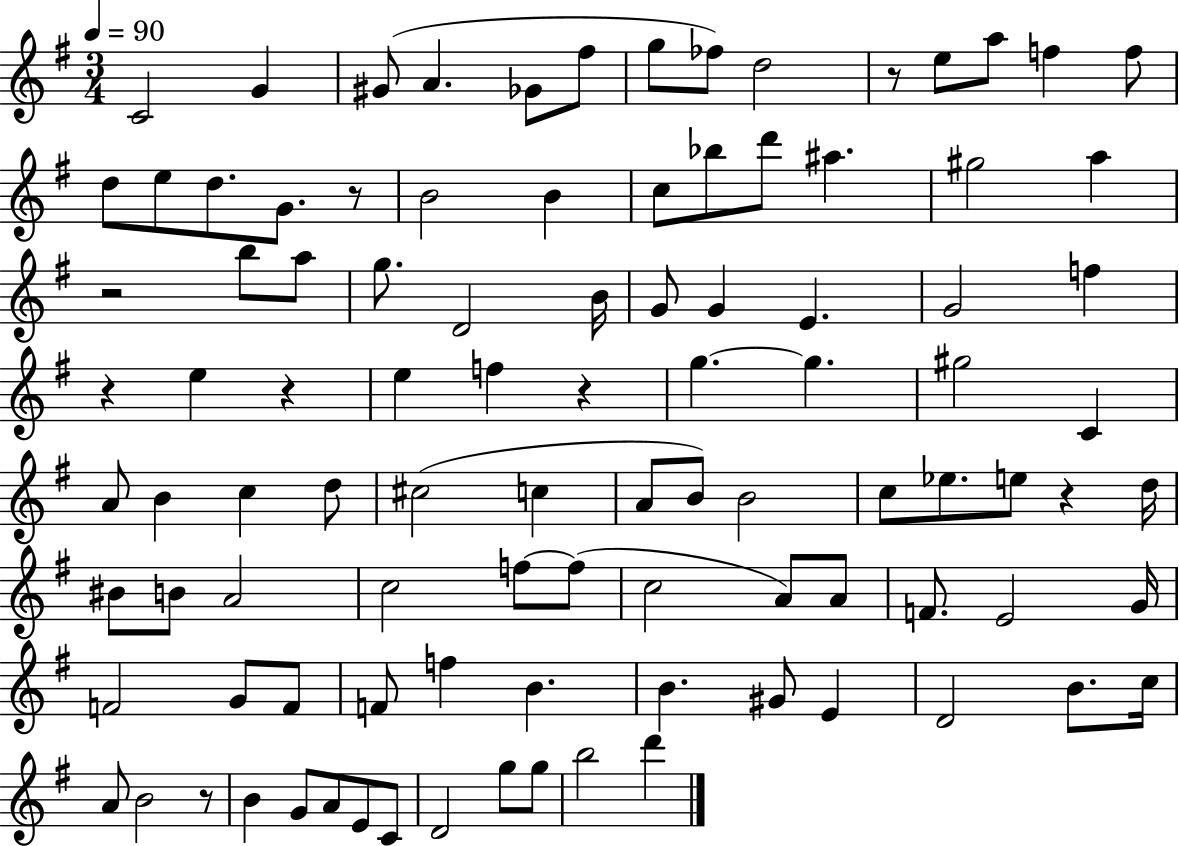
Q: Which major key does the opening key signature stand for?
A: G major